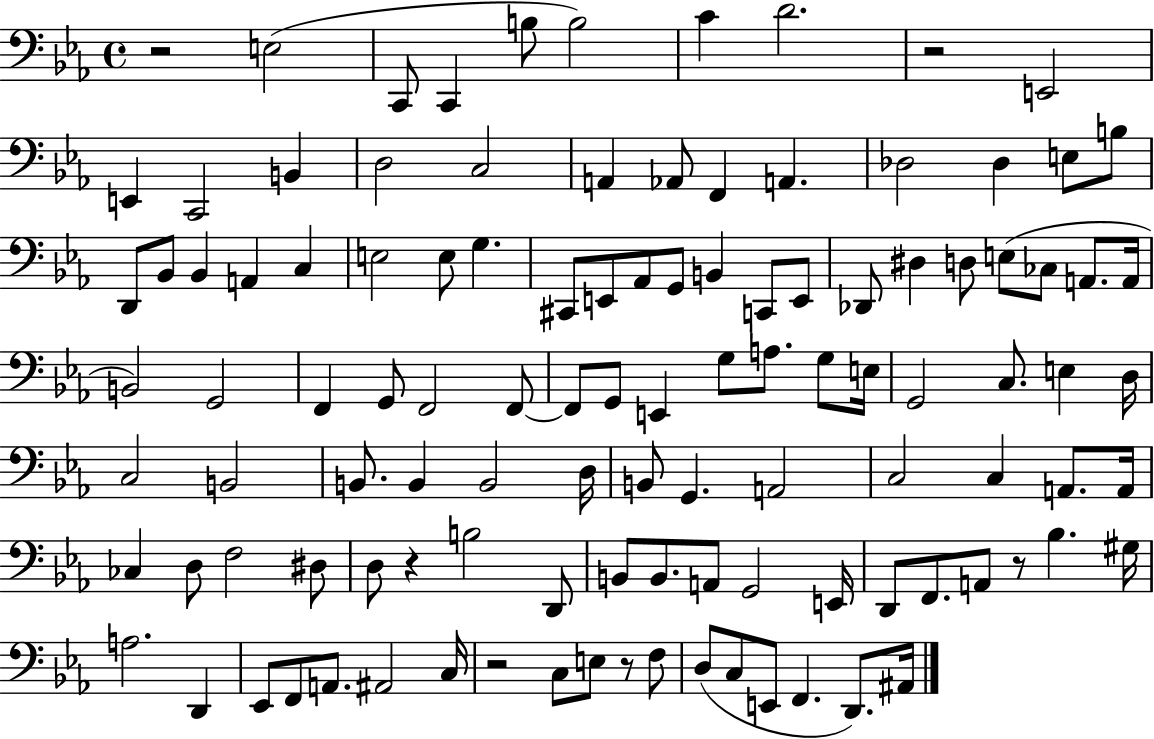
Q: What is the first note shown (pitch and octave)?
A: E3